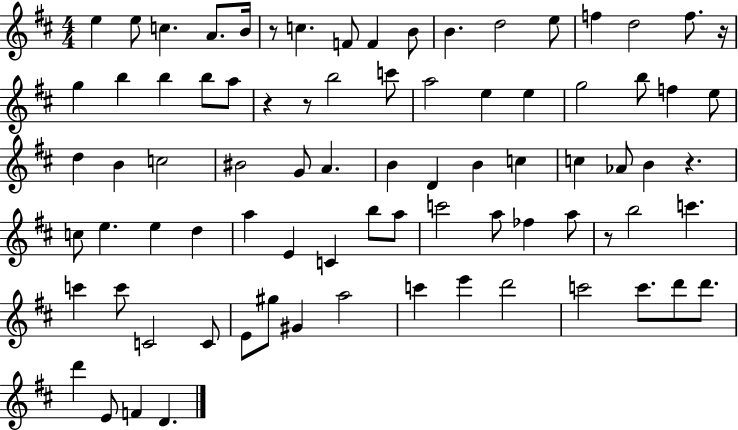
E5/q E5/e C5/q. A4/e. B4/s R/e C5/q. F4/e F4/q B4/e B4/q. D5/h E5/e F5/q D5/h F5/e. R/s G5/q B5/q B5/q B5/e A5/e R/q R/e B5/h C6/e A5/h E5/q E5/q G5/h B5/e F5/q E5/e D5/q B4/q C5/h B#4/h G4/e A4/q. B4/q D4/q B4/q C5/q C5/q Ab4/e B4/q R/q. C5/e E5/q. E5/q D5/q A5/q E4/q C4/q B5/e A5/e C6/h A5/e Fb5/q A5/e R/e B5/h C6/q. C6/q C6/e C4/h C4/e E4/e G#5/e G#4/q A5/h C6/q E6/q D6/h C6/h C6/e. D6/e D6/e. D6/q E4/e F4/q D4/q.